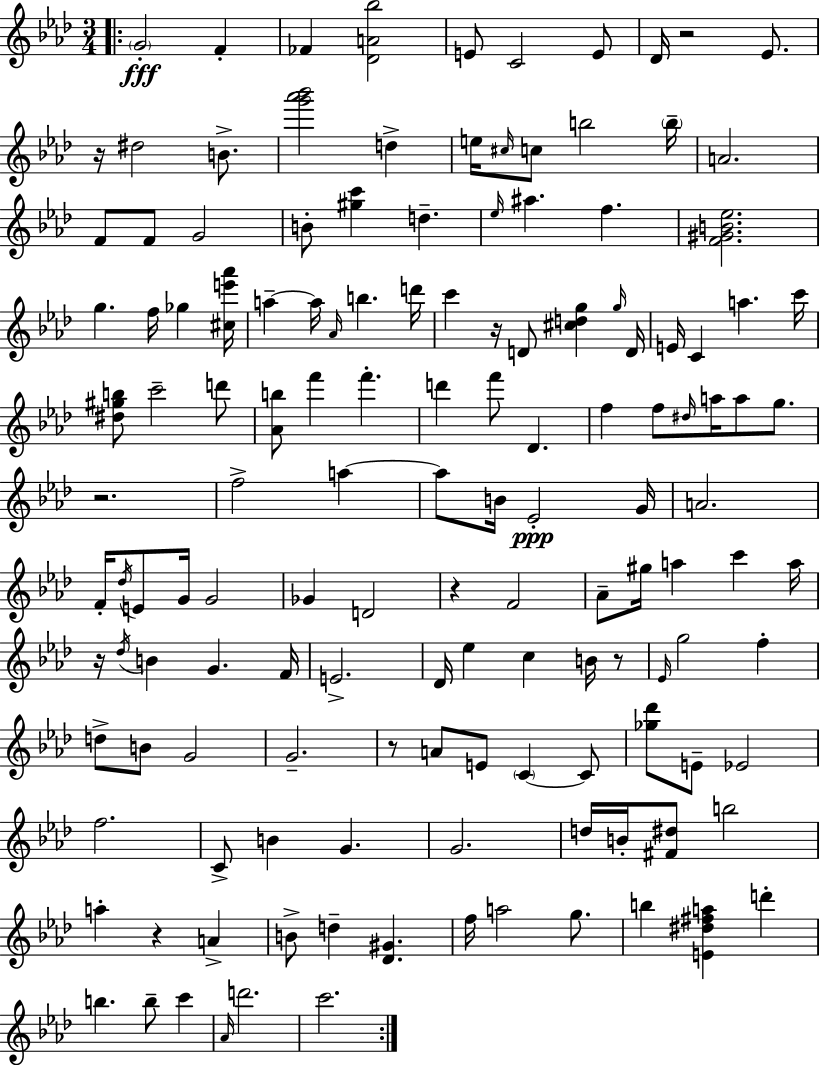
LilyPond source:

{
  \clef treble
  \numericTimeSignature
  \time 3/4
  \key f \minor
  \repeat volta 2 { \bar ".|:" \parenthesize g'2-.\fff f'4-. | fes'4 <des' a' bes''>2 | e'8 c'2 e'8 | des'16 r2 ees'8. | \break r16 dis''2 b'8.-> | <g''' aes''' bes'''>2 d''4-> | e''16 \grace { cis''16 } c''8 b''2 \parenthesize b''16-- | a'2. | \break f'8 f'8 g'2 | b'8-. <gis'' c'''>4 d''4.-- | \grace { ees''16 } ais''4. f''4. | <f' gis' b' ees''>2. | \break g''4. f''16 ges''4 <cis'' e''' aes'''>16 | a''4--~ a''16 \grace { aes'16 } b''4. d'''16 | c'''4 r16 d'8 <cis'' d'' g''>4 \grace { g''16 } d'16 | e'16 c'4 a''4. c'''16 | \break <dis'' gis'' b''>8 c'''2-- d'''8 | <aes' b''>8 f'''4 f'''4.-. | d'''4 f'''8 des'4. | f''4 f''8 \grace { dis''16 } a''16 a''8 g''8. | \break r2. | f''2-> a''4~ | a''8 b'16 ees'2-.\ppp g'16 | a'2. | \break f'16-. \acciaccatura { des''16 } e'8 g'16 g'2 | ges'4 d'2 | r4 f'2 | aes'8-- gis''16 a''4 c'''4 a''16 | \break r16 \acciaccatura { des''16 } b'4 g'4. f'16 | e'2.-> | des'16 ees''4 c''4 b'16 r8 | \grace { ees'16 } g''2 f''4-. | \break d''8-> b'8 g'2 | g'2.-- | r8 a'8 e'8 \parenthesize c'4~ c'8 | <ges'' des'''>8 e'8-- ees'2 | \break f''2. | c'8-> b'4 g'4. | g'2. | d''16 b'16-. <fis' dis''>8 b''2 | \break a''4-. r4 a'4-> | b'8-> d''4-- <des' gis'>4. | f''16 a''2 g''8. | b''4 <e' dis'' fis'' a''>4 d'''4-. | \break b''4. b''8-- c'''4 | \grace { aes'16 } d'''2. | c'''2. | }
}